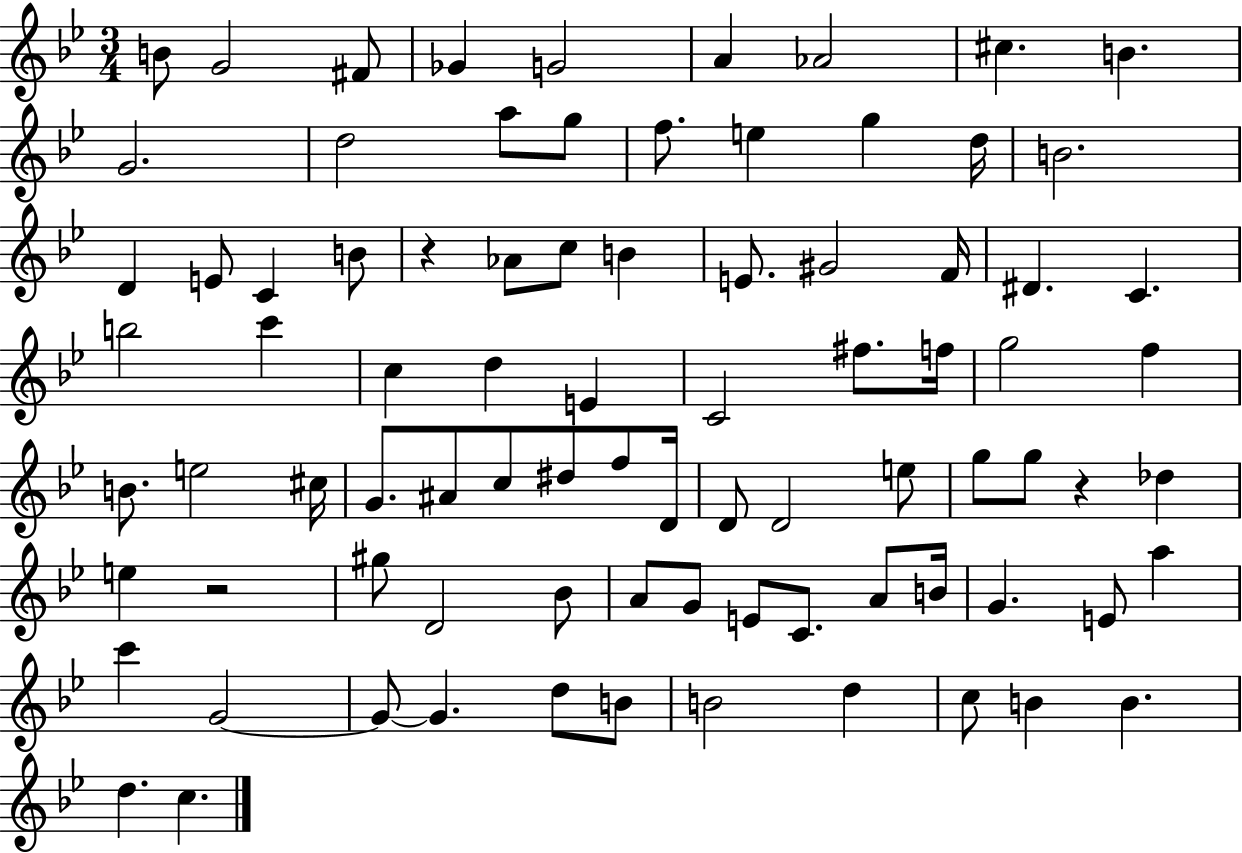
B4/e G4/h F#4/e Gb4/q G4/h A4/q Ab4/h C#5/q. B4/q. G4/h. D5/h A5/e G5/e F5/e. E5/q G5/q D5/s B4/h. D4/q E4/e C4/q B4/e R/q Ab4/e C5/e B4/q E4/e. G#4/h F4/s D#4/q. C4/q. B5/h C6/q C5/q D5/q E4/q C4/h F#5/e. F5/s G5/h F5/q B4/e. E5/h C#5/s G4/e. A#4/e C5/e D#5/e F5/e D4/s D4/e D4/h E5/e G5/e G5/e R/q Db5/q E5/q R/h G#5/e D4/h Bb4/e A4/e G4/e E4/e C4/e. A4/e B4/s G4/q. E4/e A5/q C6/q G4/h G4/e G4/q. D5/e B4/e B4/h D5/q C5/e B4/q B4/q. D5/q. C5/q.